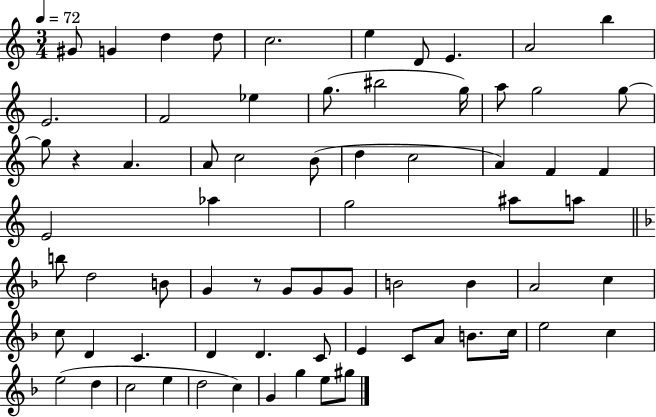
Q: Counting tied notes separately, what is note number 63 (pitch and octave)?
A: D5